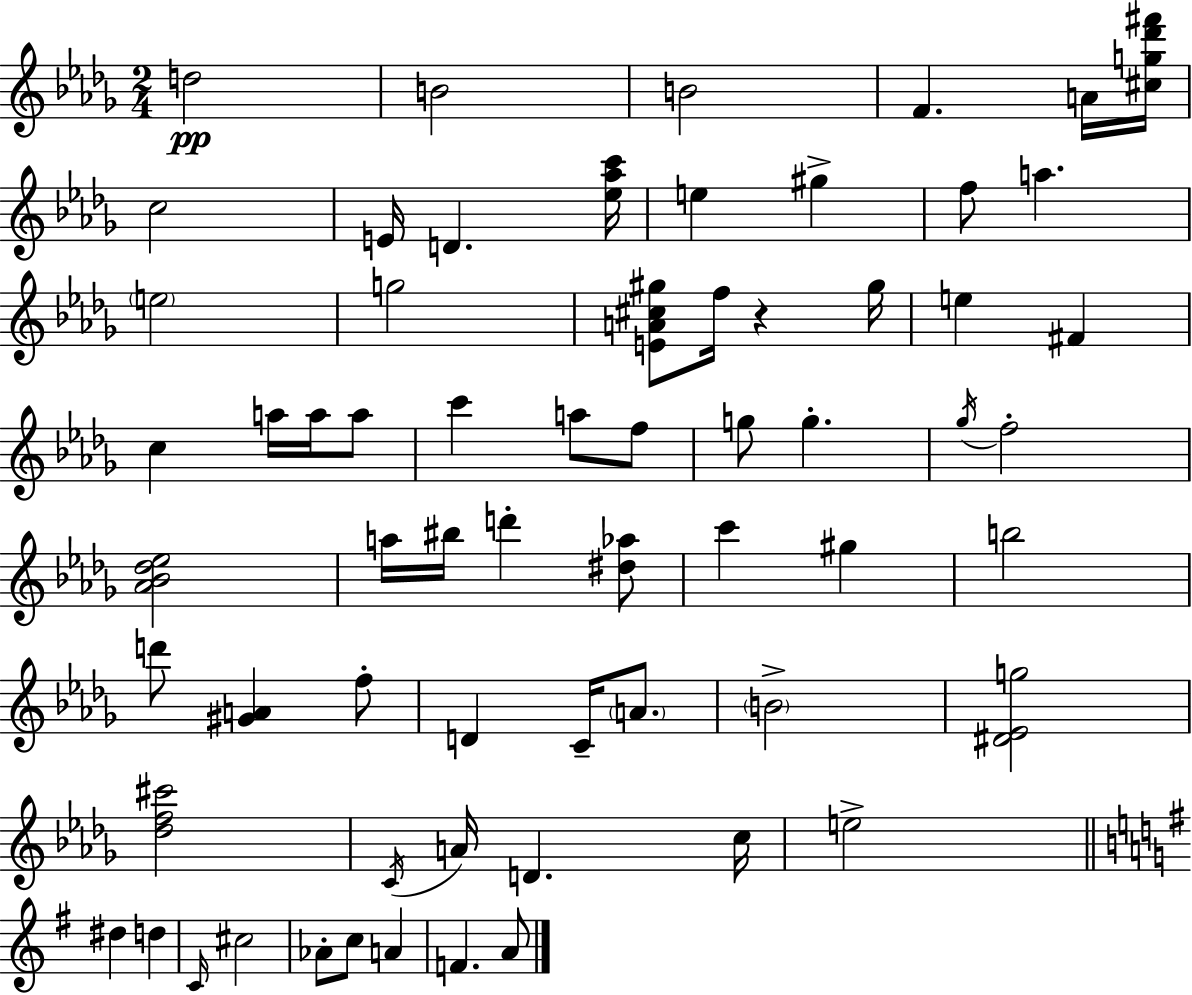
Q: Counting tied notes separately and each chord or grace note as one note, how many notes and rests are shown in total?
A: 64